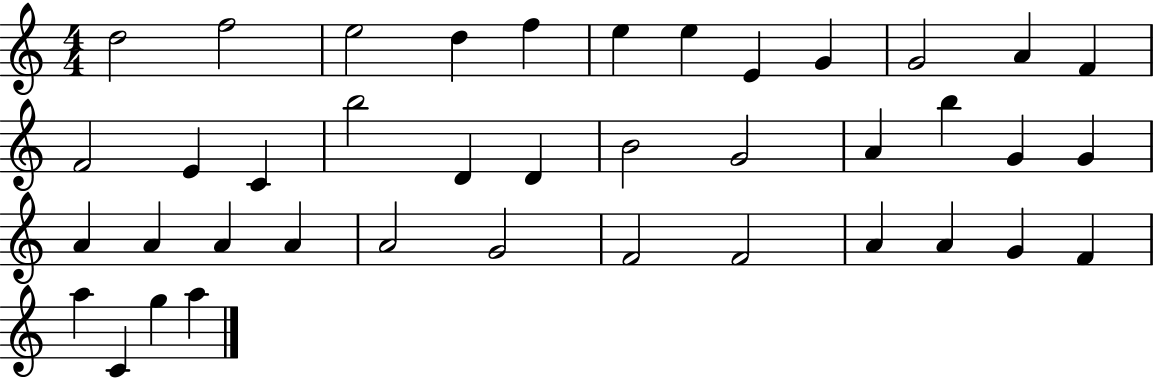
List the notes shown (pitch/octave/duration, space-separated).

D5/h F5/h E5/h D5/q F5/q E5/q E5/q E4/q G4/q G4/h A4/q F4/q F4/h E4/q C4/q B5/h D4/q D4/q B4/h G4/h A4/q B5/q G4/q G4/q A4/q A4/q A4/q A4/q A4/h G4/h F4/h F4/h A4/q A4/q G4/q F4/q A5/q C4/q G5/q A5/q